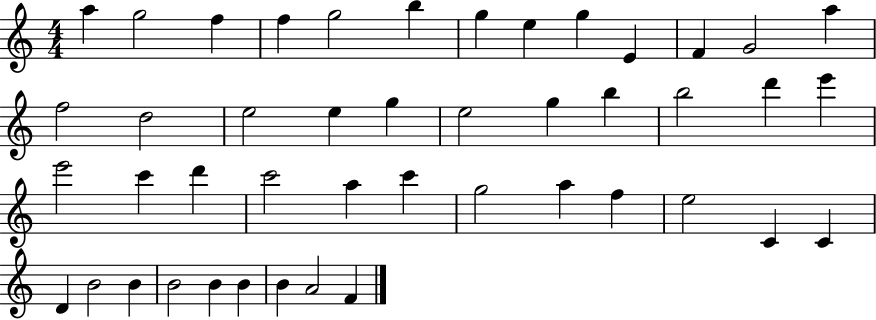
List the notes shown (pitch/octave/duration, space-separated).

A5/q G5/h F5/q F5/q G5/h B5/q G5/q E5/q G5/q E4/q F4/q G4/h A5/q F5/h D5/h E5/h E5/q G5/q E5/h G5/q B5/q B5/h D6/q E6/q E6/h C6/q D6/q C6/h A5/q C6/q G5/h A5/q F5/q E5/h C4/q C4/q D4/q B4/h B4/q B4/h B4/q B4/q B4/q A4/h F4/q